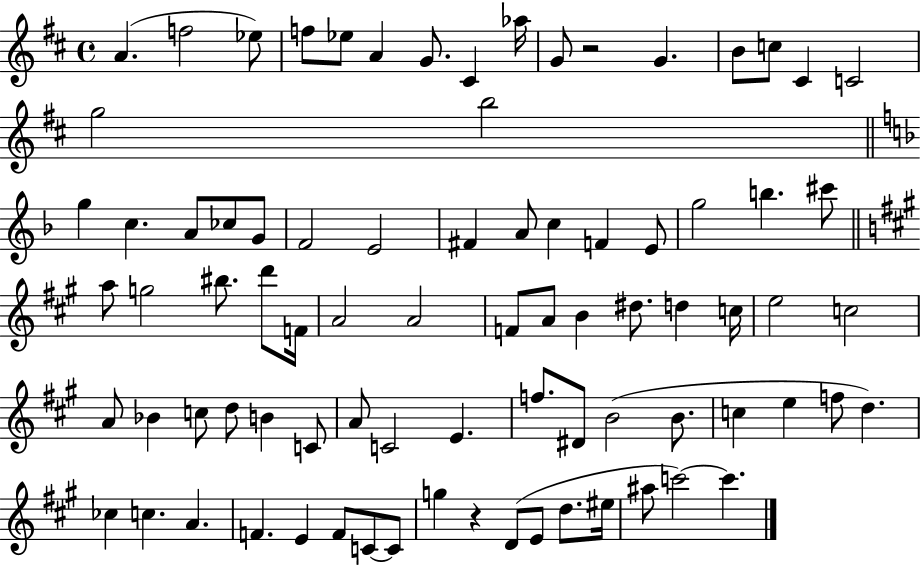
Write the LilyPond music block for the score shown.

{
  \clef treble
  \time 4/4
  \defaultTimeSignature
  \key d \major
  a'4.( f''2 ees''8) | f''8 ees''8 a'4 g'8. cis'4 aes''16 | g'8 r2 g'4. | b'8 c''8 cis'4 c'2 | \break g''2 b''2 | \bar "||" \break \key d \minor g''4 c''4. a'8 ces''8 g'8 | f'2 e'2 | fis'4 a'8 c''4 f'4 e'8 | g''2 b''4. cis'''8 | \break \bar "||" \break \key a \major a''8 g''2 bis''8. d'''8 f'16 | a'2 a'2 | f'8 a'8 b'4 dis''8. d''4 c''16 | e''2 c''2 | \break a'8 bes'4 c''8 d''8 b'4 c'8 | a'8 c'2 e'4. | f''8. dis'8 b'2( b'8. | c''4 e''4 f''8 d''4.) | \break ces''4 c''4. a'4. | f'4. e'4 f'8 c'8~ c'8 | g''4 r4 d'8( e'8 d''8. eis''16 | ais''8 c'''2~) c'''4. | \break \bar "|."
}